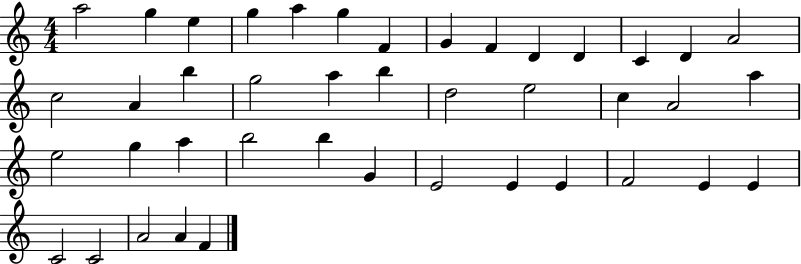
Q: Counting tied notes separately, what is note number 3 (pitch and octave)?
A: E5